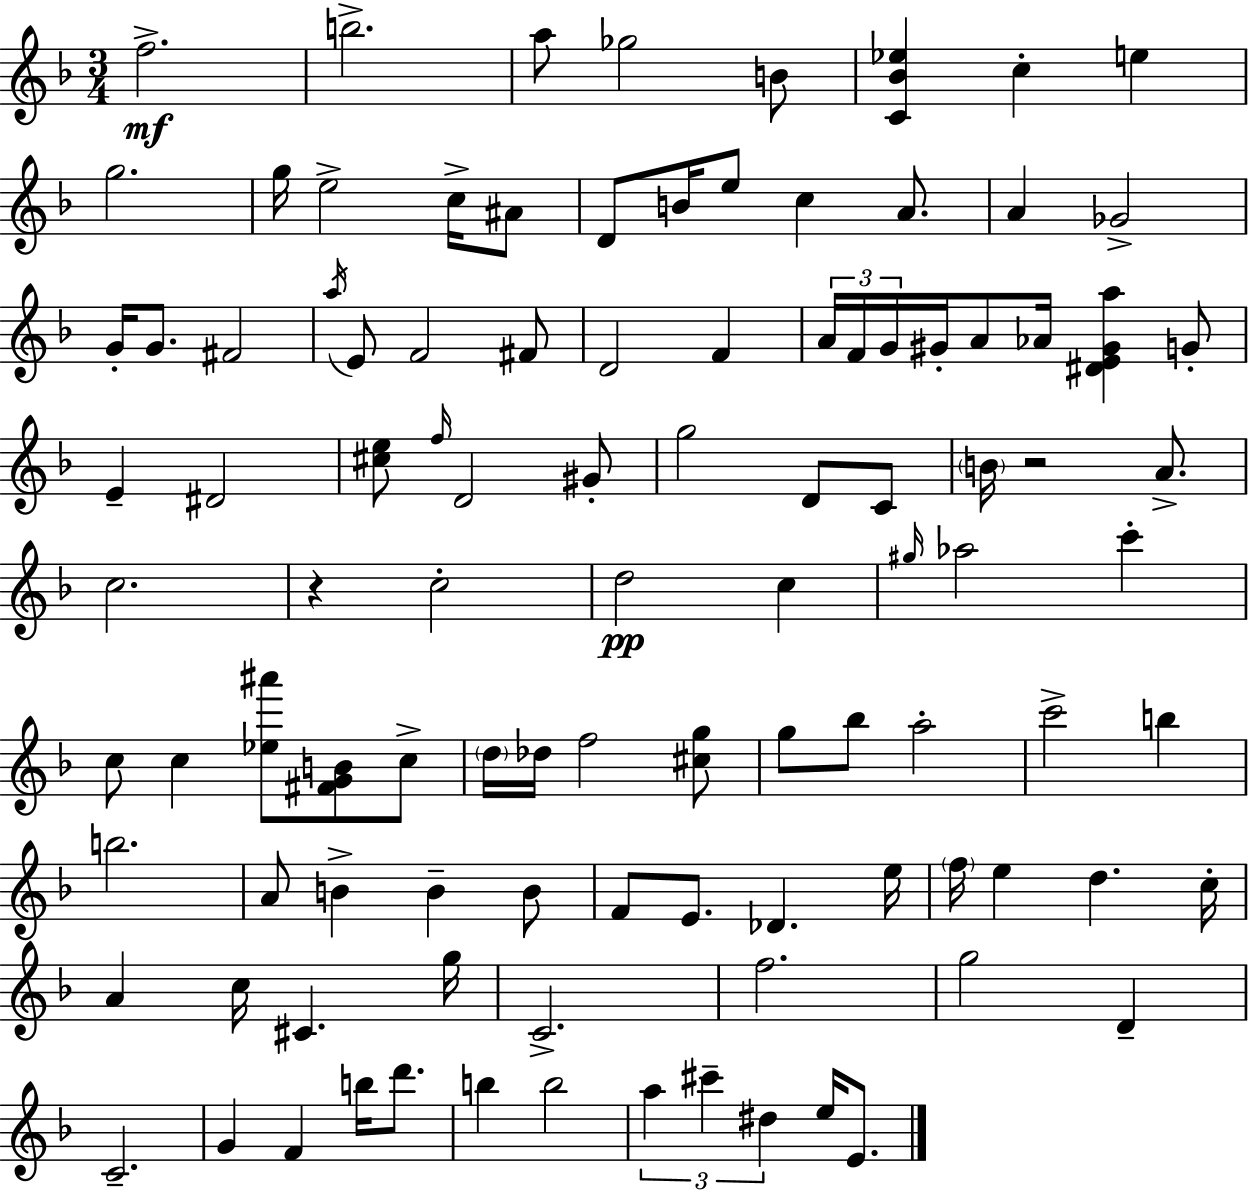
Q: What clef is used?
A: treble